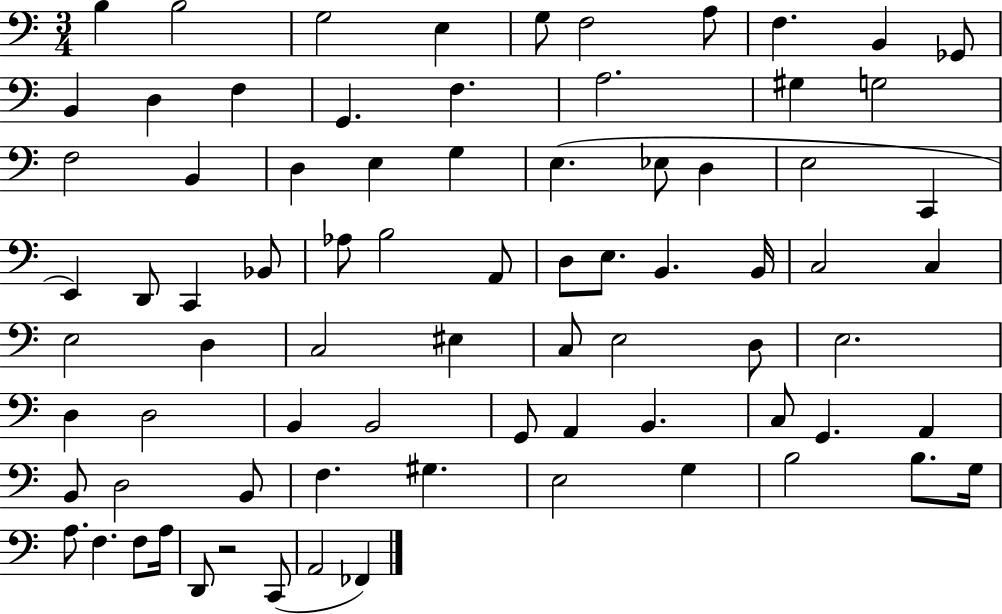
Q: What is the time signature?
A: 3/4